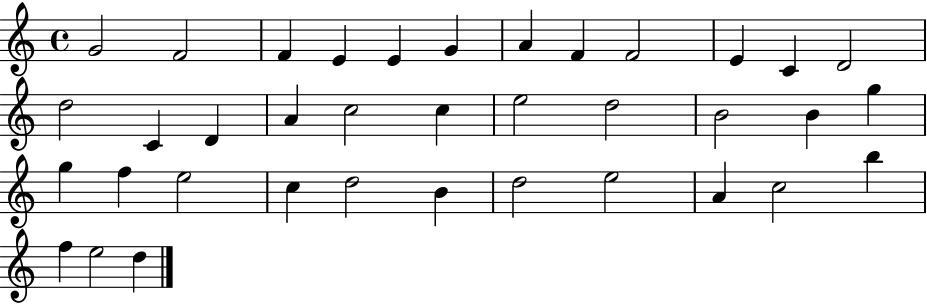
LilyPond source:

{
  \clef treble
  \time 4/4
  \defaultTimeSignature
  \key c \major
  g'2 f'2 | f'4 e'4 e'4 g'4 | a'4 f'4 f'2 | e'4 c'4 d'2 | \break d''2 c'4 d'4 | a'4 c''2 c''4 | e''2 d''2 | b'2 b'4 g''4 | \break g''4 f''4 e''2 | c''4 d''2 b'4 | d''2 e''2 | a'4 c''2 b''4 | \break f''4 e''2 d''4 | \bar "|."
}